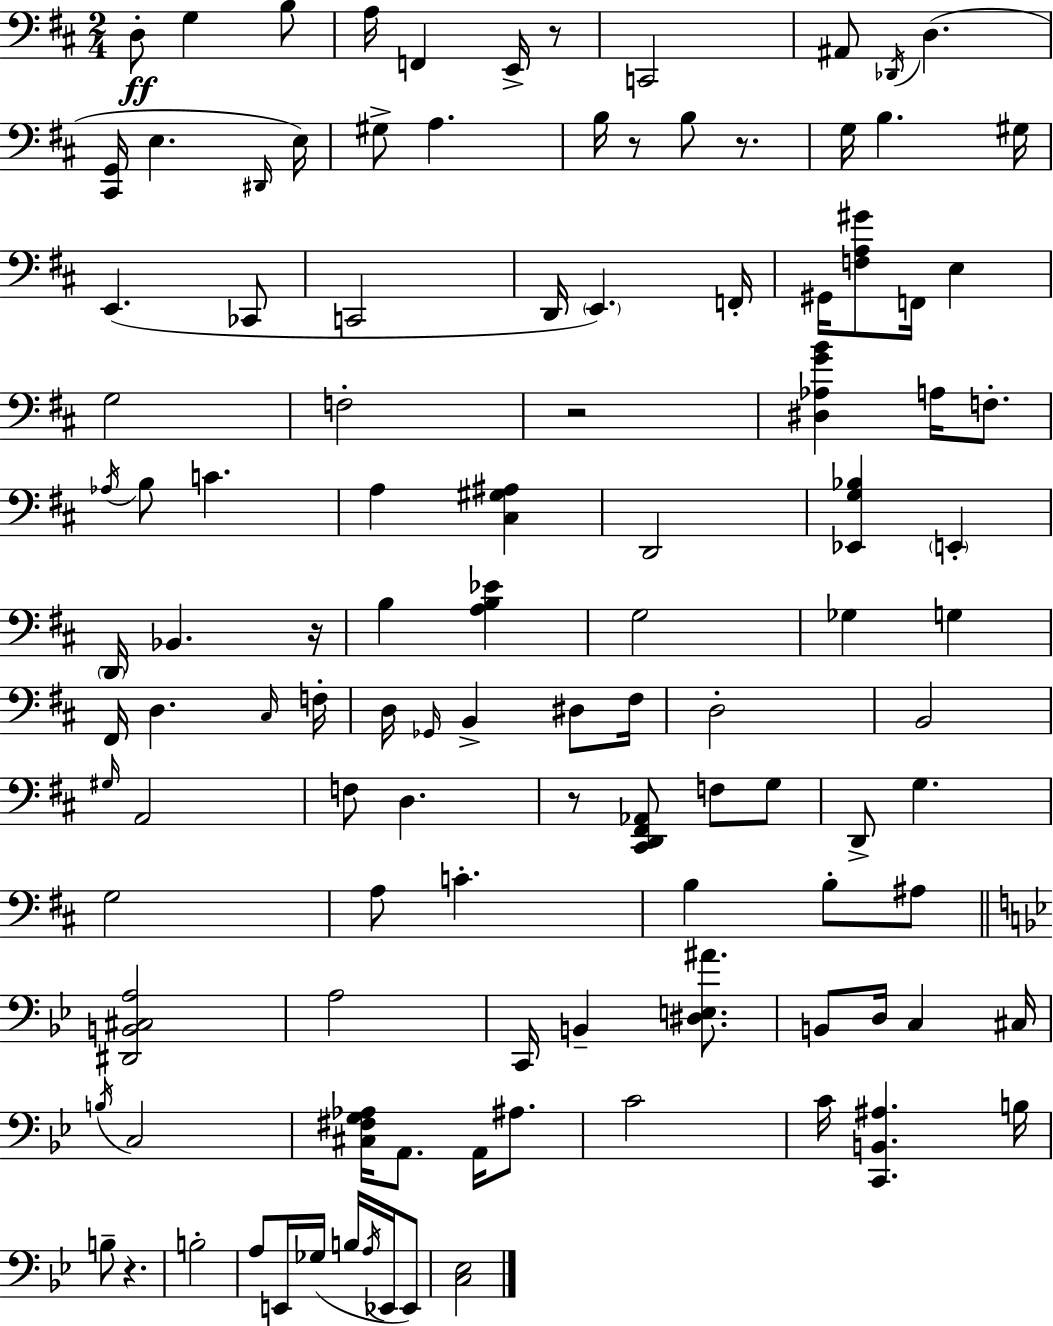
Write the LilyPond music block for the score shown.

{
  \clef bass
  \numericTimeSignature
  \time 2/4
  \key d \major
  d8-.\ff g4 b8 | a16 f,4 e,16-> r8 | c,2 | ais,8 \acciaccatura { des,16 }( d4. | \break <cis, g,>16 e4. \grace { dis,16 }) e16 | gis8-> a4. | b16 r8 b8 r8. | g16 b4. gis16 | \break e,4.( ces,8 | c,2 | d,16 \parenthesize e,4.) f,16-. | gis,16 <f a gis'>8 f,16 e4 | \break g2 | f2-. | r2 | <dis aes g' b'>4 a16 f8.-. | \break \acciaccatura { aes16 } b8 c'4. | a4 <cis gis ais>4 | d,2 | <ees, g bes>4 \parenthesize e,4-. | \break \parenthesize d,16 bes,4. r16 | b4 <a b ees'>4 | g2 | ges4 g4 | \break fis,16 d4. \grace { cis16 } f16-. | d16 \grace { ges,16 } b,4-> dis8 fis16 | d2-. | b,2 | \break \grace { gis16 } a,2 | f8 d4. | r8 <cis, d, fis, aes,>8 f8 g8 | d,8-> g4. | \break g2 | a8 c'4.-. | b4 b8-. ais8 | \bar "||" \break \key bes \major <dis, b, cis a>2 | a2 | c,16 b,4-- <dis e ais'>8. | b,8 d16 c4 cis16 | \break \acciaccatura { b16 } c2 | <cis fis g aes>16 a,8. a,16 ais8. | c'2 | c'16 <c, b, ais>4. b16 | \break b8-- r4. | b2-. | a8 e,16 ges16( b16 \acciaccatura { a16 } ees,16 ees,8) | <c ees>2 | \break \bar "|."
}